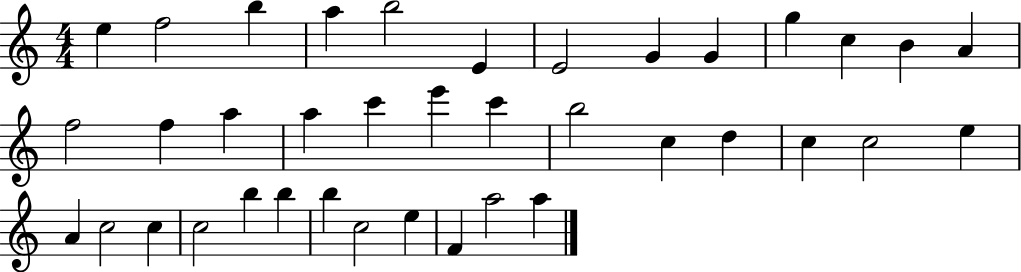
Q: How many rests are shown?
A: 0